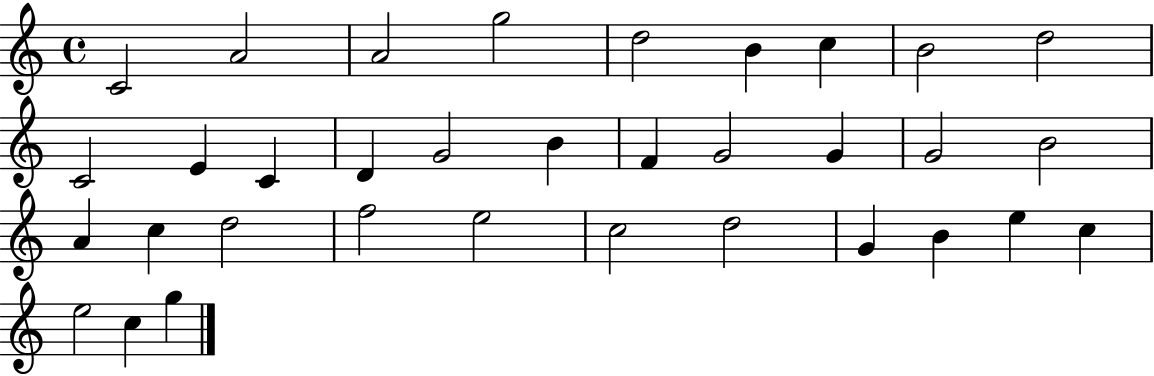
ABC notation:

X:1
T:
M:C
L:1/8
K:C
C4 A4 | A4 g4 | d4 B2 c2 | B4 d4 |
C4 E2 C2 | D2 G4 B2 | F2 G4 G2 | G4 B4 |
A2 c2 d4 | f4 e4 | c4 d4 | G2 B2 e2 c2 |
e4 c2 g2 |]